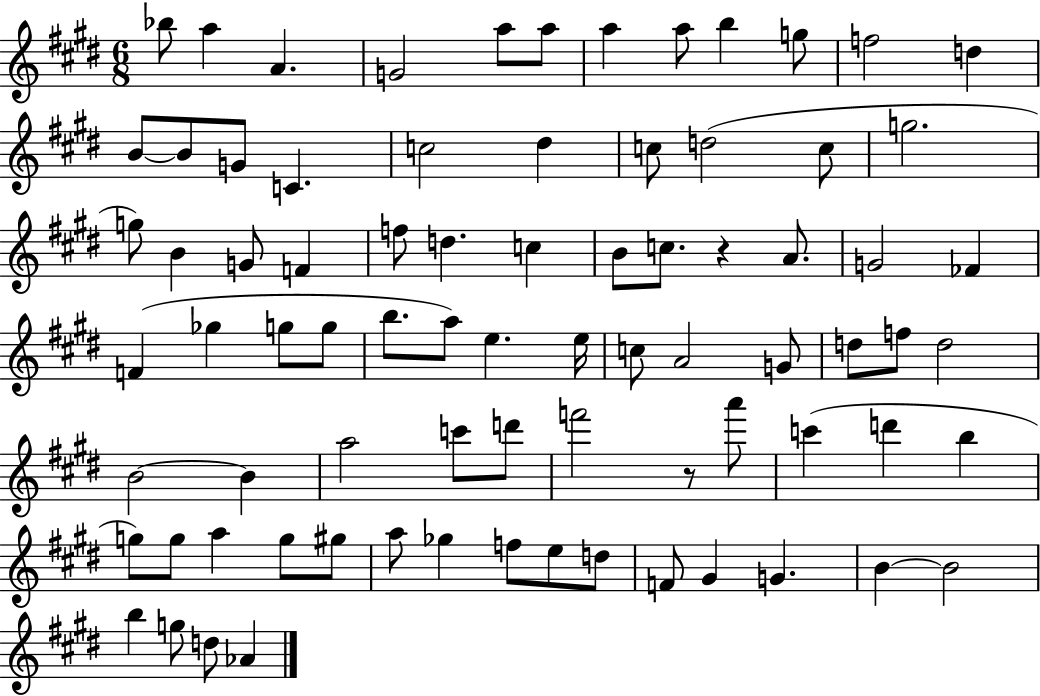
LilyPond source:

{
  \clef treble
  \numericTimeSignature
  \time 6/8
  \key e \major
  bes''8 a''4 a'4. | g'2 a''8 a''8 | a''4 a''8 b''4 g''8 | f''2 d''4 | \break b'8~ b'8 g'8 c'4. | c''2 dis''4 | c''8 d''2( c''8 | g''2. | \break g''8) b'4 g'8 f'4 | f''8 d''4. c''4 | b'8 c''8. r4 a'8. | g'2 fes'4 | \break f'4( ges''4 g''8 g''8 | b''8. a''8) e''4. e''16 | c''8 a'2 g'8 | d''8 f''8 d''2 | \break b'2~ b'4 | a''2 c'''8 d'''8 | f'''2 r8 a'''8 | c'''4( d'''4 b''4 | \break g''8) g''8 a''4 g''8 gis''8 | a''8 ges''4 f''8 e''8 d''8 | f'8 gis'4 g'4. | b'4~ b'2 | \break b''4 g''8 d''8 aes'4 | \bar "|."
}